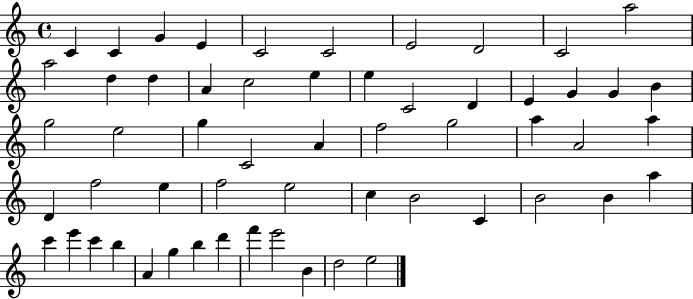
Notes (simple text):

C4/q C4/q G4/q E4/q C4/h C4/h E4/h D4/h C4/h A5/h A5/h D5/q D5/q A4/q C5/h E5/q E5/q C4/h D4/q E4/q G4/q G4/q B4/q G5/h E5/h G5/q C4/h A4/q F5/h G5/h A5/q A4/h A5/q D4/q F5/h E5/q F5/h E5/h C5/q B4/h C4/q B4/h B4/q A5/q C6/q E6/q C6/q B5/q A4/q G5/q B5/q D6/q F6/q E6/h B4/q D5/h E5/h